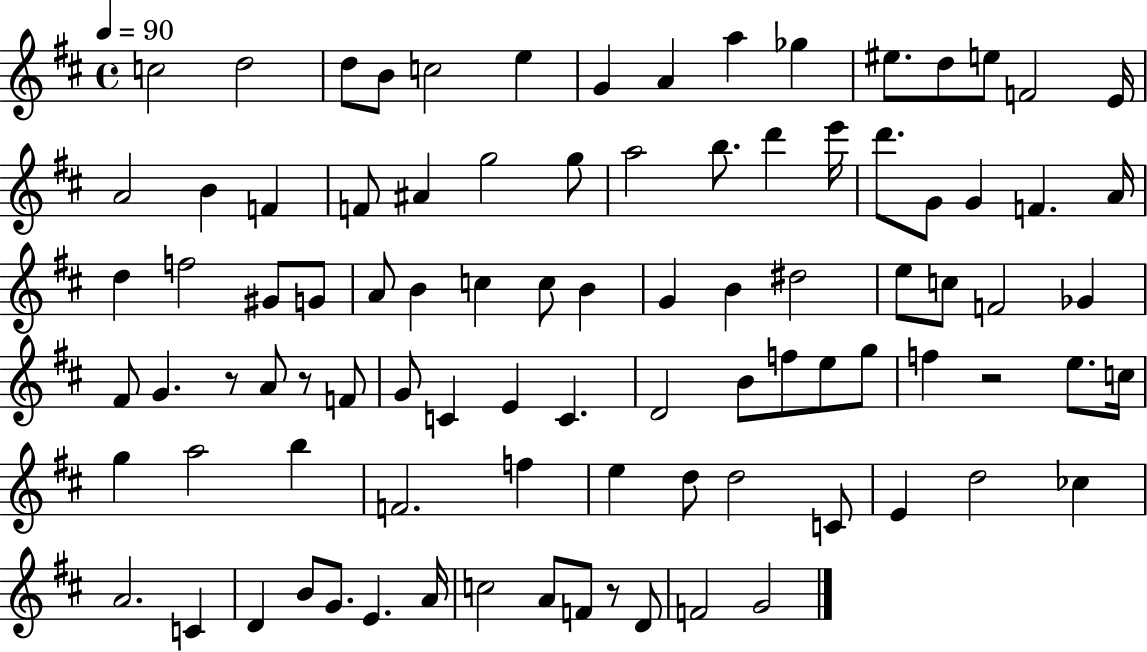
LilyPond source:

{
  \clef treble
  \time 4/4
  \defaultTimeSignature
  \key d \major
  \tempo 4 = 90
  c''2 d''2 | d''8 b'8 c''2 e''4 | g'4 a'4 a''4 ges''4 | eis''8. d''8 e''8 f'2 e'16 | \break a'2 b'4 f'4 | f'8 ais'4 g''2 g''8 | a''2 b''8. d'''4 e'''16 | d'''8. g'8 g'4 f'4. a'16 | \break d''4 f''2 gis'8 g'8 | a'8 b'4 c''4 c''8 b'4 | g'4 b'4 dis''2 | e''8 c''8 f'2 ges'4 | \break fis'8 g'4. r8 a'8 r8 f'8 | g'8 c'4 e'4 c'4. | d'2 b'8 f''8 e''8 g''8 | f''4 r2 e''8. c''16 | \break g''4 a''2 b''4 | f'2. f''4 | e''4 d''8 d''2 c'8 | e'4 d''2 ces''4 | \break a'2. c'4 | d'4 b'8 g'8. e'4. a'16 | c''2 a'8 f'8 r8 d'8 | f'2 g'2 | \break \bar "|."
}